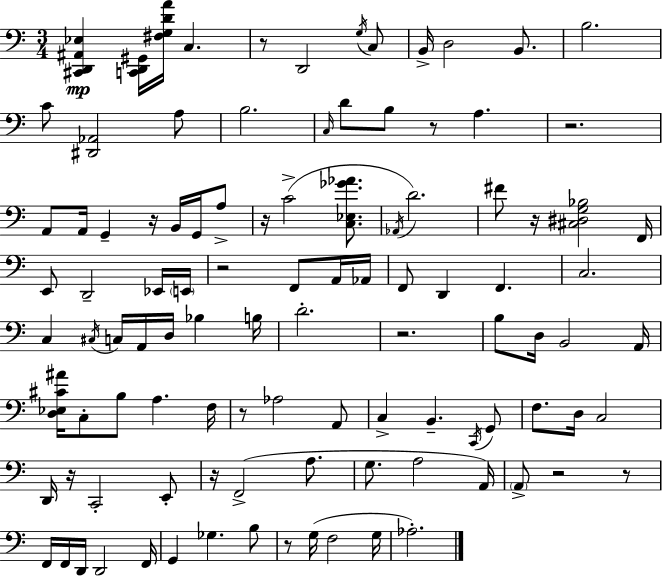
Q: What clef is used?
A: bass